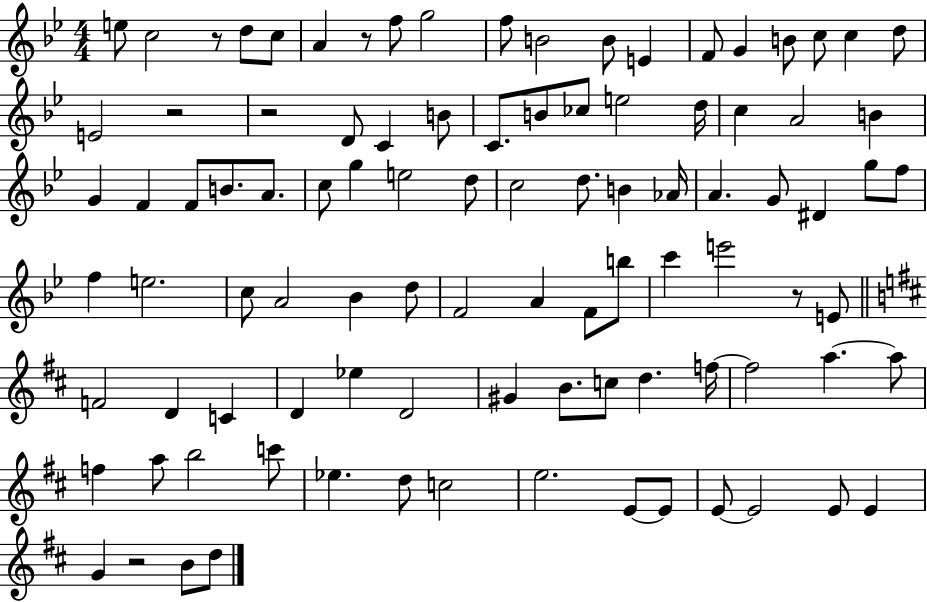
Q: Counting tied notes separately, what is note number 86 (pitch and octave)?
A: E4